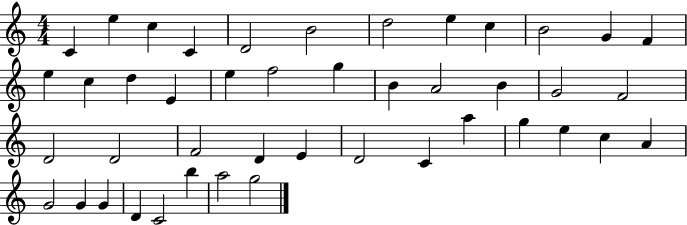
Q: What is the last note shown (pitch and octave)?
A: G5